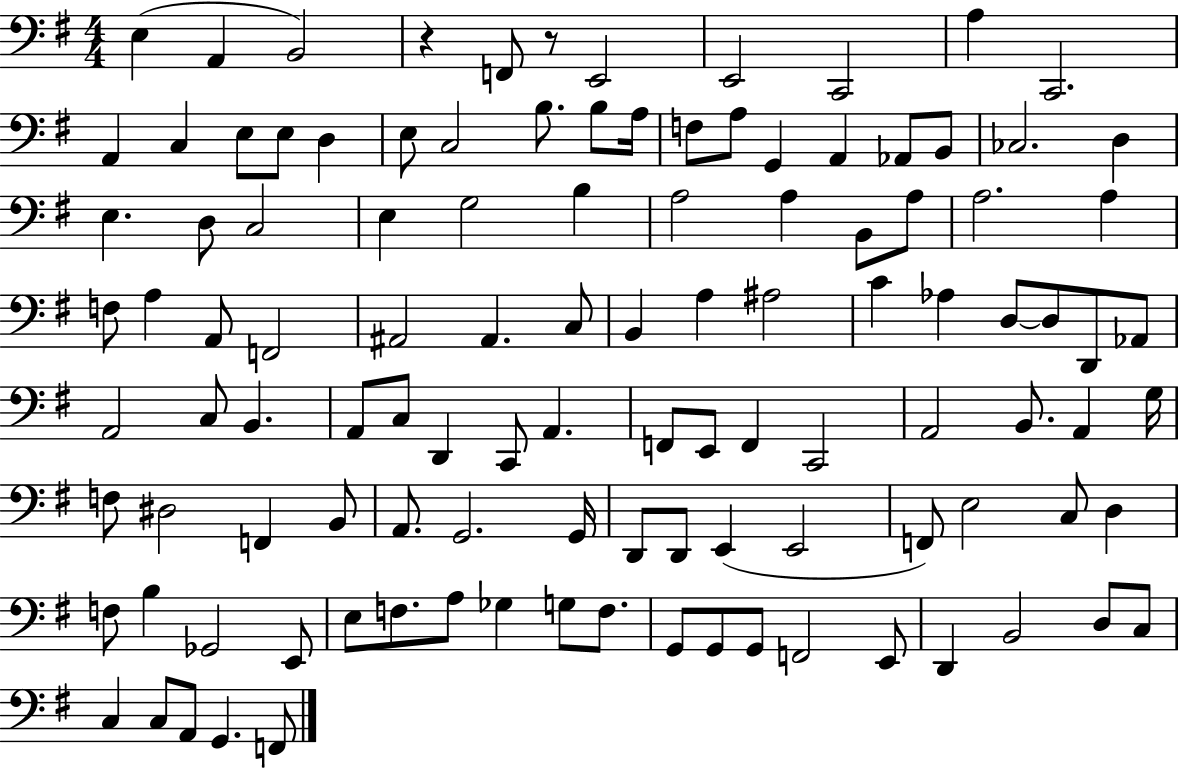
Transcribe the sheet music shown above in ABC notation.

X:1
T:
M:4/4
L:1/8
K:G clef=bass
(E,2 A,,2 B,,4) | z2 =F,, z E,,4 | E,,4 C,,4 | A,2 C,,6 |
A,,2 C,2 E, E, D,2 | E, C,4 B,3/2 B, A,/2 | =F, A, G,,2 A,,2 _A,, B,, | _C,6 D,2 |
E,3 D, C,4 | E,2 G,4 B,2 | A,4 A,2 B,, A, | A,6 A,2 |
=F, A,2 A,, =F,,4 | ^A,,4 ^A,,3 C, | B,,2 A,2 ^A,4 | C2 _A,2 D,- D, D,, _A,, |
A,,4 C, B,,3 | A,, C, D,,2 C,, A,,3 | =F,, E,, =F,,2 C,,4 | A,,4 B,,3/2 A,,2 G,/2 |
=F, ^D,4 =F,,2 B,, | A,,3/2 G,,6 G,,/2 | D,, D,, (E,,2 E,,4 | =F,,) E,4 C, D,2 |
=F, B,2 _G,,4 E,, | E, =F,3/2 A, _G,2 =G, =F,3/2 | G,, G,, G,, =F,,4 E,, | D,,2 B,,4 D, C, |
C,2 C, A,, G,,3 =F,, |]